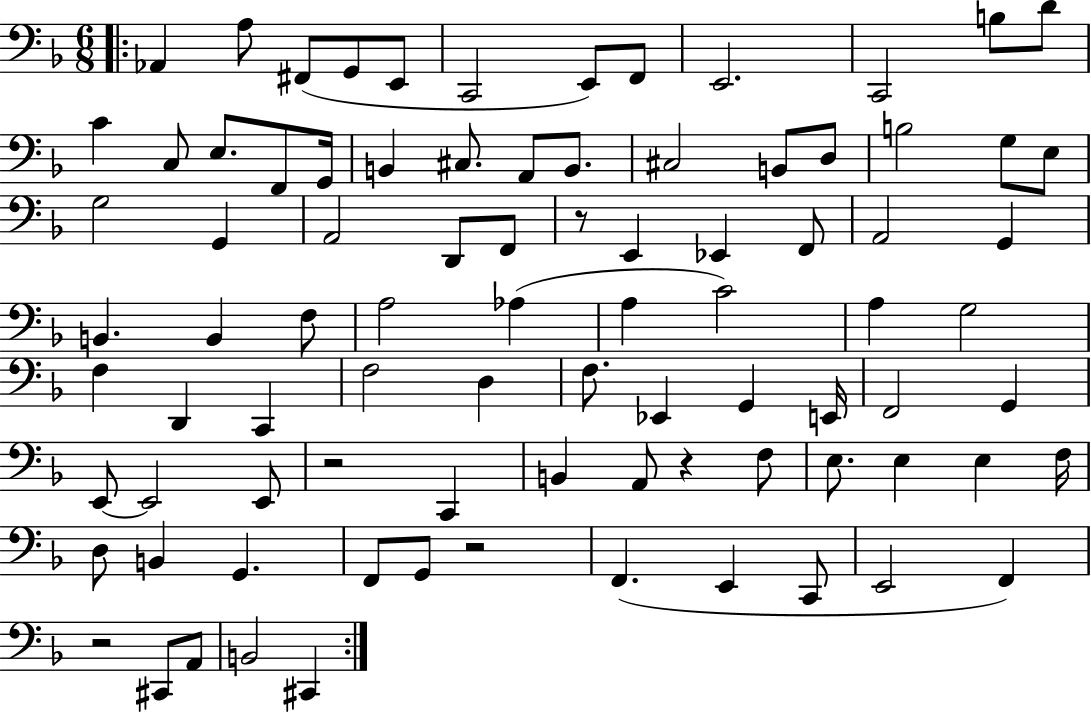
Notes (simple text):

Ab2/q A3/e F#2/e G2/e E2/e C2/h E2/e F2/e E2/h. C2/h B3/e D4/e C4/q C3/e E3/e. F2/e G2/s B2/q C#3/e. A2/e B2/e. C#3/h B2/e D3/e B3/h G3/e E3/e G3/h G2/q A2/h D2/e F2/e R/e E2/q Eb2/q F2/e A2/h G2/q B2/q. B2/q F3/e A3/h Ab3/q A3/q C4/h A3/q G3/h F3/q D2/q C2/q F3/h D3/q F3/e. Eb2/q G2/q E2/s F2/h G2/q E2/e E2/h E2/e R/h C2/q B2/q A2/e R/q F3/e E3/e. E3/q E3/q F3/s D3/e B2/q G2/q. F2/e G2/e R/h F2/q. E2/q C2/e E2/h F2/q R/h C#2/e A2/e B2/h C#2/q